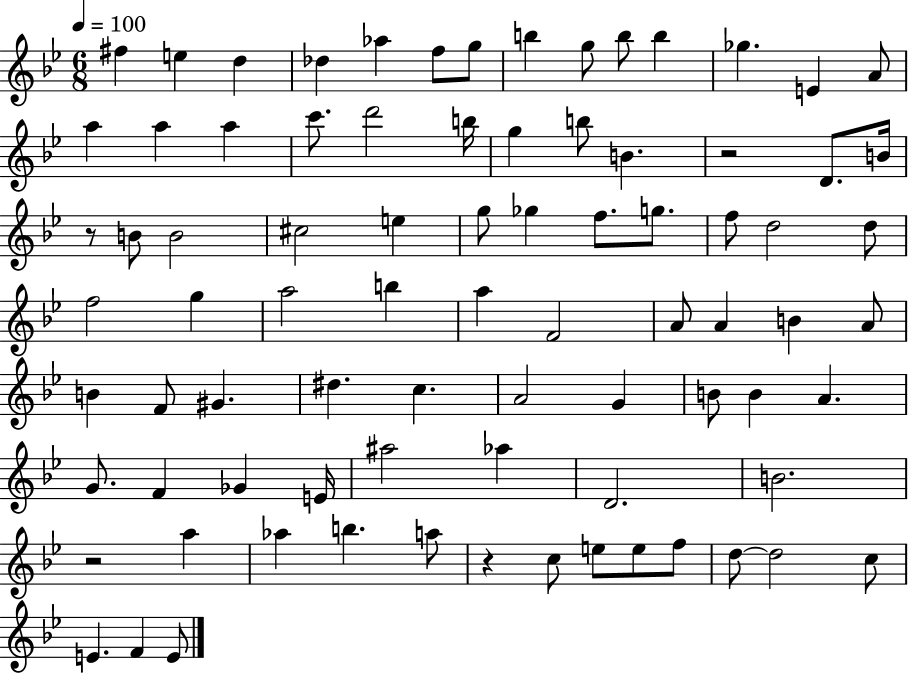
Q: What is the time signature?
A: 6/8